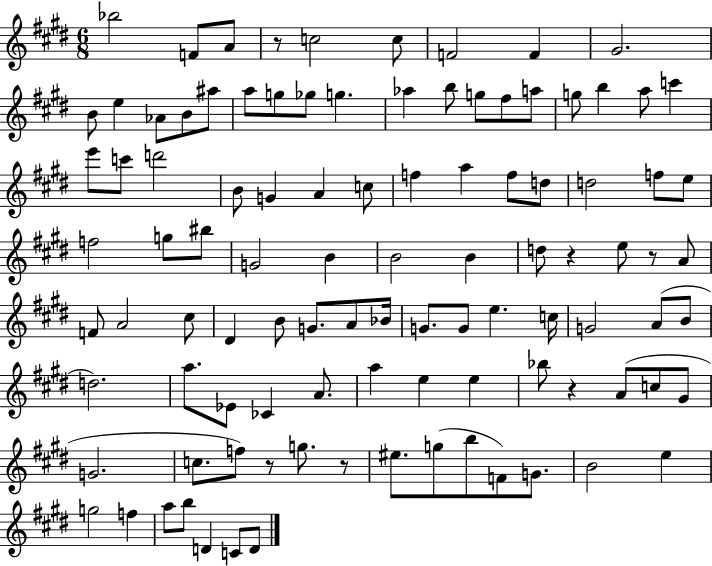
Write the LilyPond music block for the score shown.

{
  \clef treble
  \numericTimeSignature
  \time 6/8
  \key e \major
  bes''2 f'8 a'8 | r8 c''2 c''8 | f'2 f'4 | gis'2. | \break b'8 e''4 aes'8 b'8 ais''8 | a''8 g''8 ges''8 g''4. | aes''4 b''8 g''8 fis''8 a''8 | g''8 b''4 a''8 c'''4 | \break e'''8 c'''8 d'''2 | b'8 g'4 a'4 c''8 | f''4 a''4 f''8 d''8 | d''2 f''8 e''8 | \break f''2 g''8 bis''8 | g'2 b'4 | b'2 b'4 | d''8 r4 e''8 r8 a'8 | \break f'8 a'2 cis''8 | dis'4 b'8 g'8. a'8 bes'16 | g'8. g'8 e''4. c''16 | g'2 a'8( b'8 | \break d''2.) | a''8. ees'8 ces'4 a'8. | a''4 e''4 e''4 | bes''8 r4 a'8( c''8 gis'8 | \break g'2. | c''8. f''8) r8 g''8. r8 | eis''8. g''8( b''8 f'8) g'8. | b'2 e''4 | \break g''2 f''4 | a''8 b''8 d'4 c'8 d'8 | \bar "|."
}